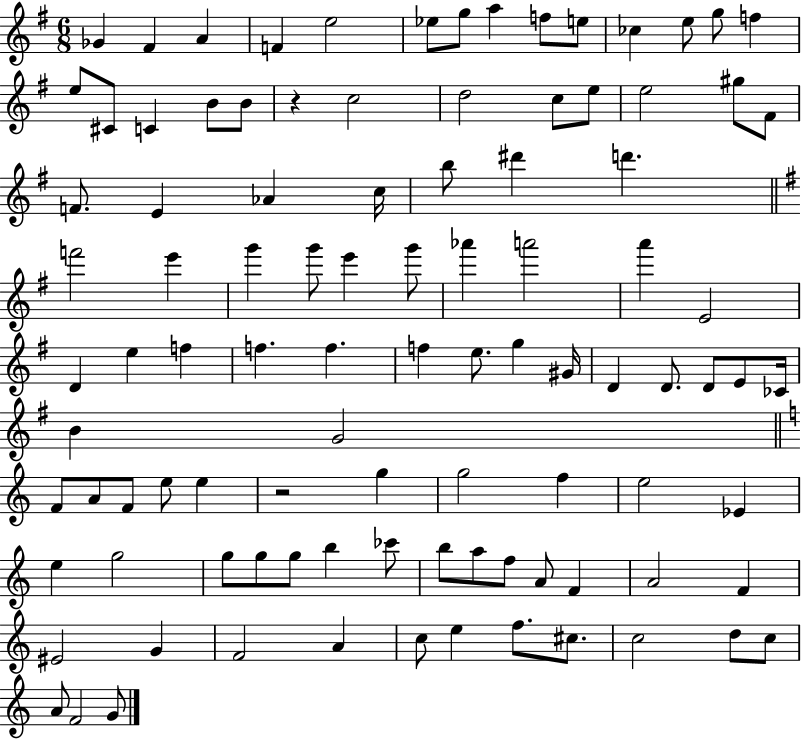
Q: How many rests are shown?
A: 2